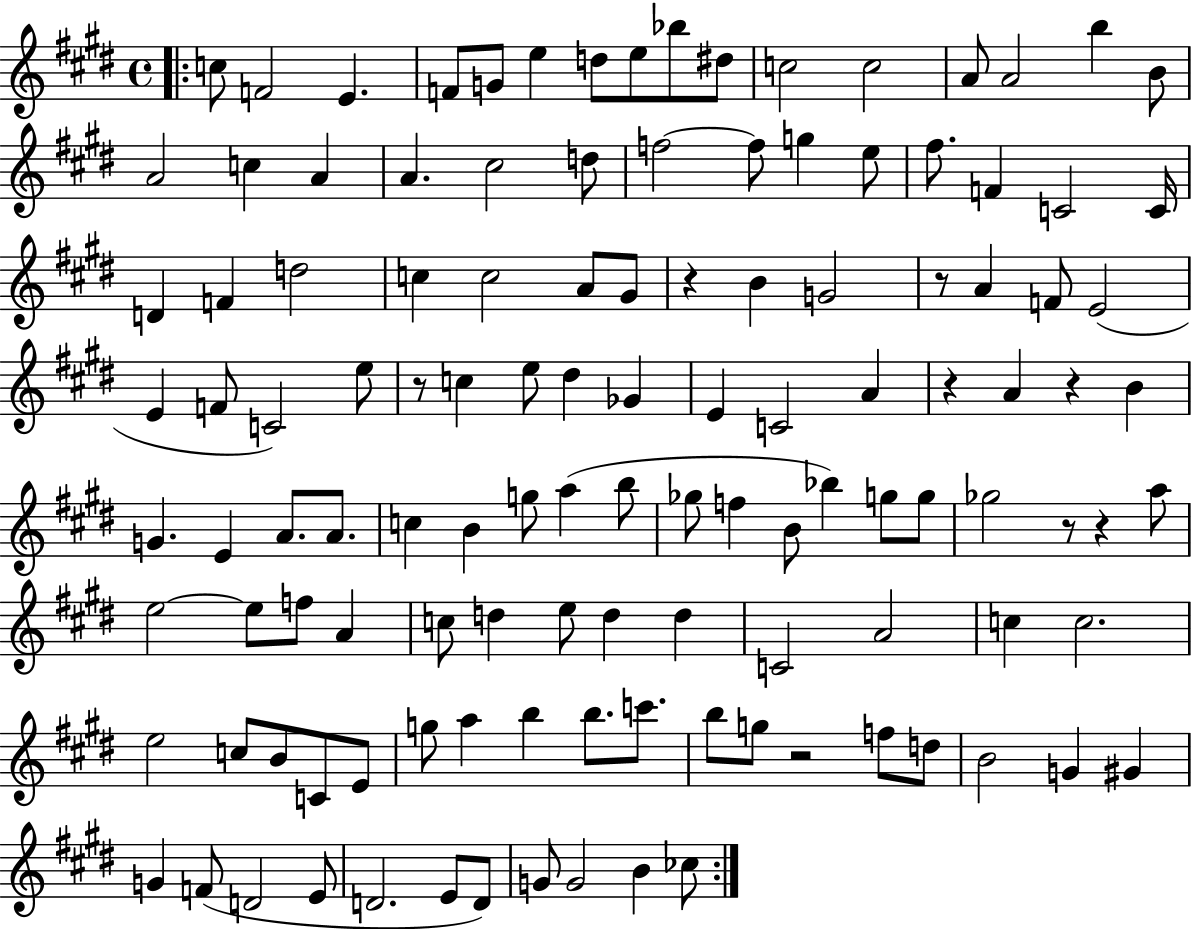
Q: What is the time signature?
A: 4/4